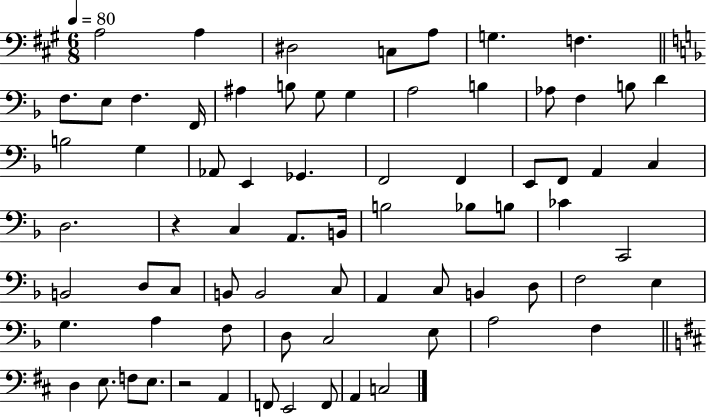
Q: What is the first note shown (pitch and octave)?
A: A3